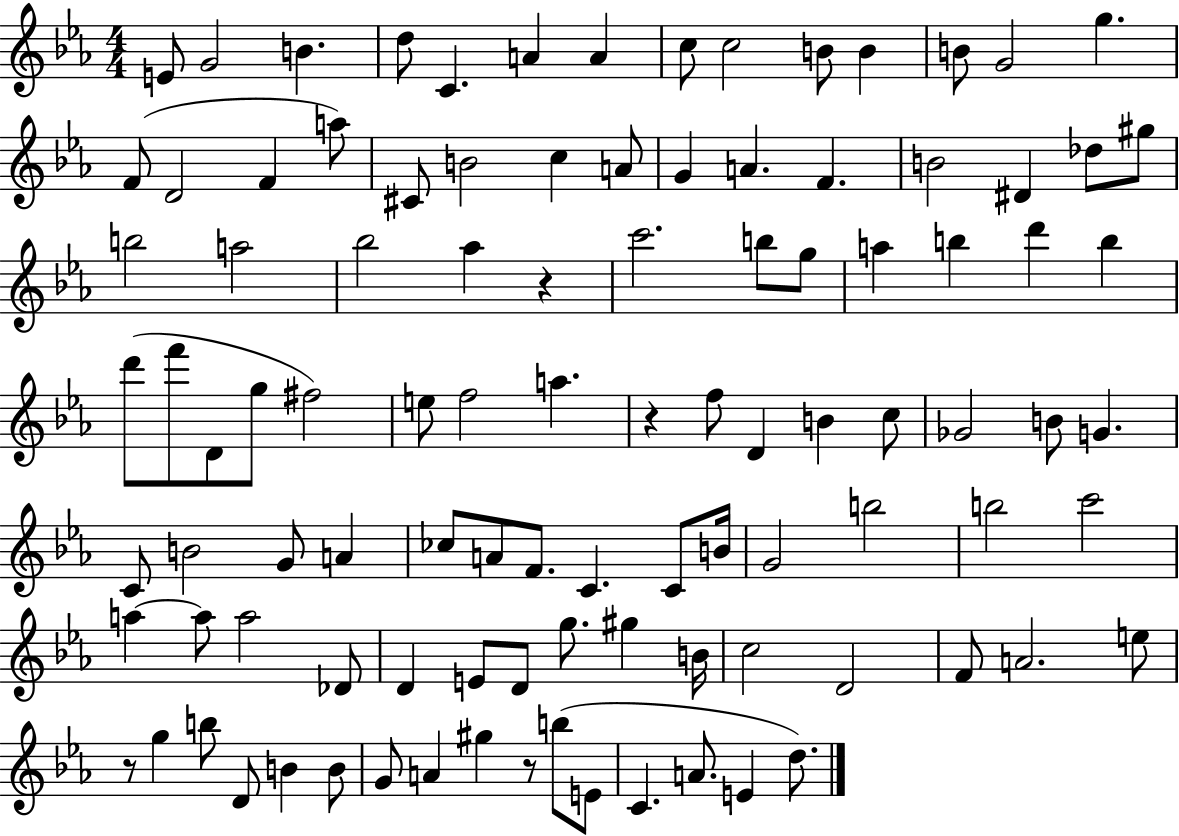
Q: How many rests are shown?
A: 4